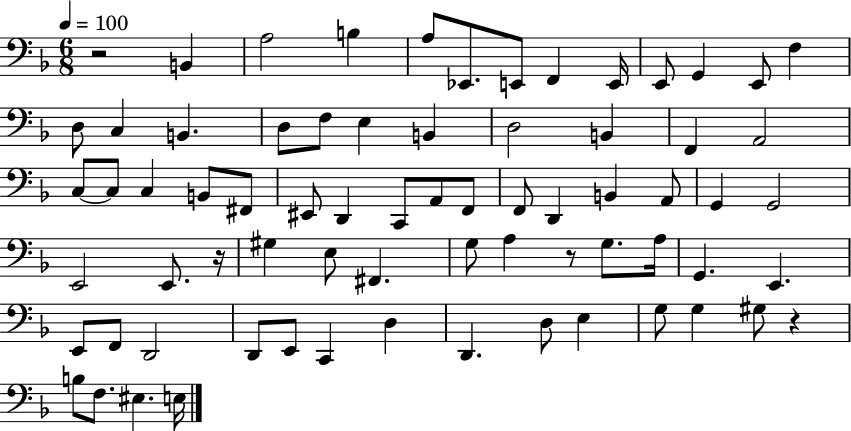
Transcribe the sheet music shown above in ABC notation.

X:1
T:
M:6/8
L:1/8
Q:1/4=100
K:F clef=bass
z4 =B,,2 | A,4 =B,2 | A, _E,,3/2 =E,, F,,2 =E,,/2 | E,, G,,2 E,, F,2 |
D, C,2 =B,,3 | D, F, E,2 =B,,2 | D,4 =B,,2 | F,,2 A,,4 |
C,- C, C,2 =B,, ^F,, | ^E,, D,,2 C,, A,, F,, | F,, D,,2 =B,,2 A,, | G,,2 G,,4 |
E,,4 E,,3/2 z/2 | ^G,2 E, ^F,,3 | G, A,2 z G,3/2 A,/2 | G,,3 E,,3 |
E,, F,, D,,4 | D,, E,, C,,2 D,2 | D,,3 D, E,2 | G, G,2 ^G, z2 |
=B, F,3/2 ^E,3 =E,/2 |]